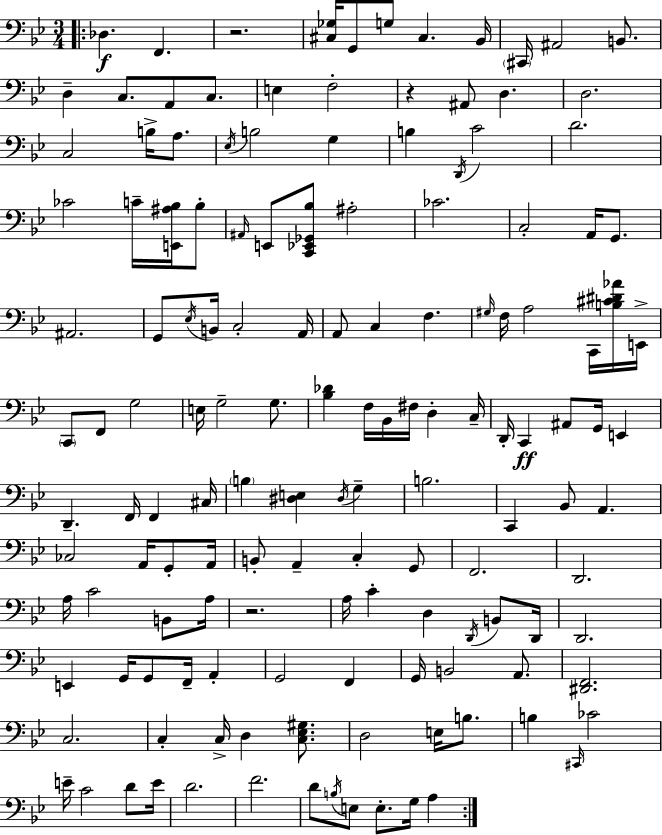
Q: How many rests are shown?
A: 3